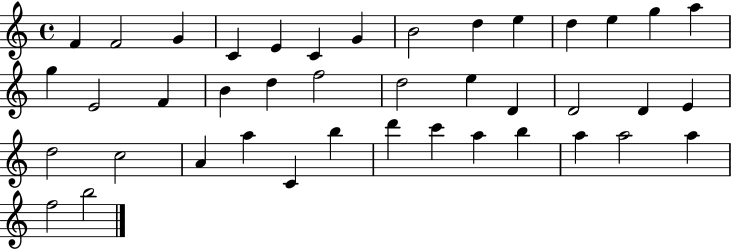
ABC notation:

X:1
T:
M:C
L:1/8
K:C
F2 F4 G2 | C2 E2 C2 G2 | B4 d2 e2 | d2 e2 g2 a2 |
g2 E4 F2 | B2 d2 f4 | d4 e2 D2 | D4 D2 E2 |
d4 c4 | A2 a2 C2 b2 | d'2 c'2 a2 b2 | a2 a4 a2 |
f4 b4 |]